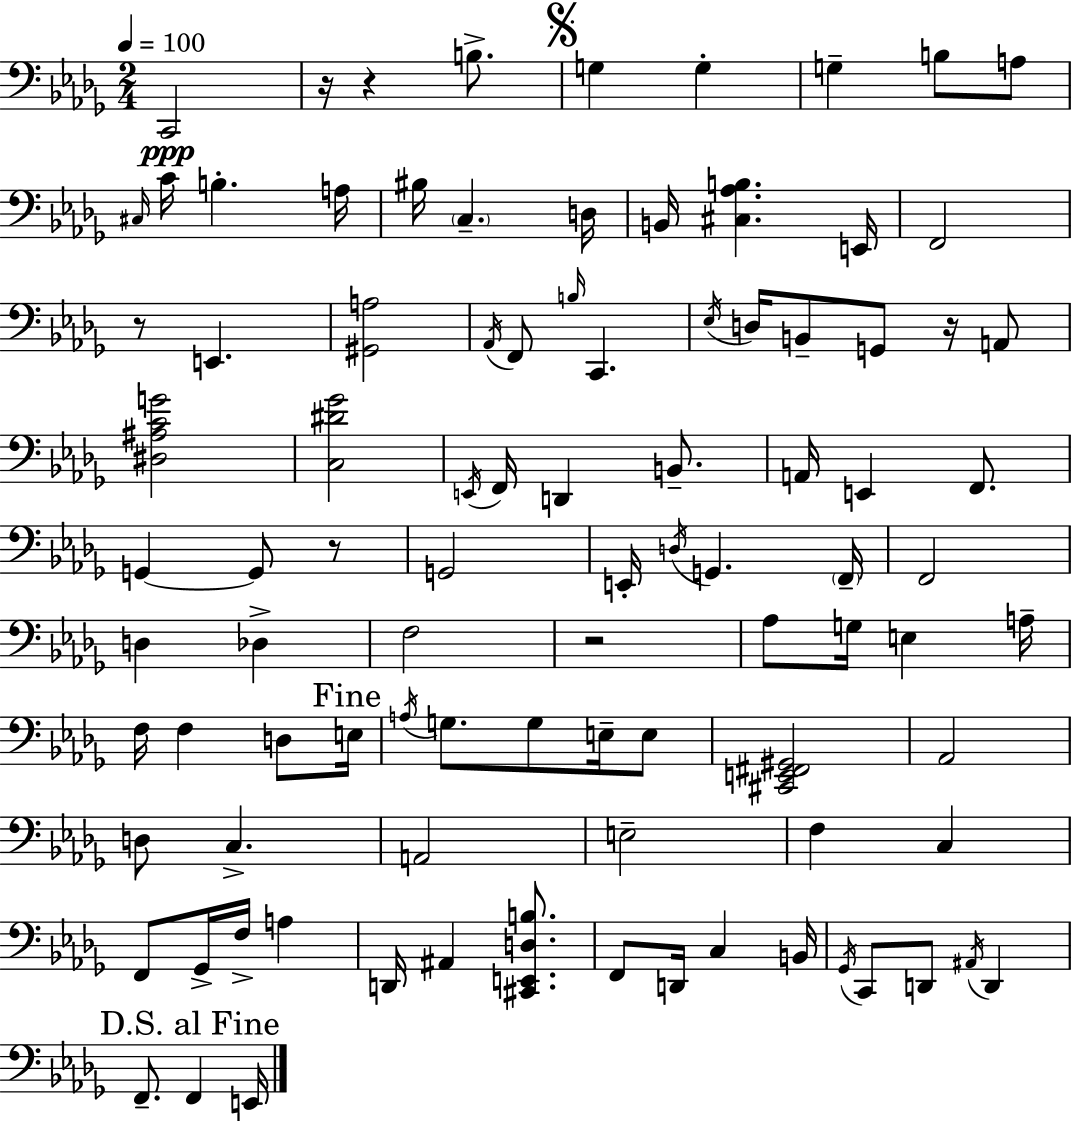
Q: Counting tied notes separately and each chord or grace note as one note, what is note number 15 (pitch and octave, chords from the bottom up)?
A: B2